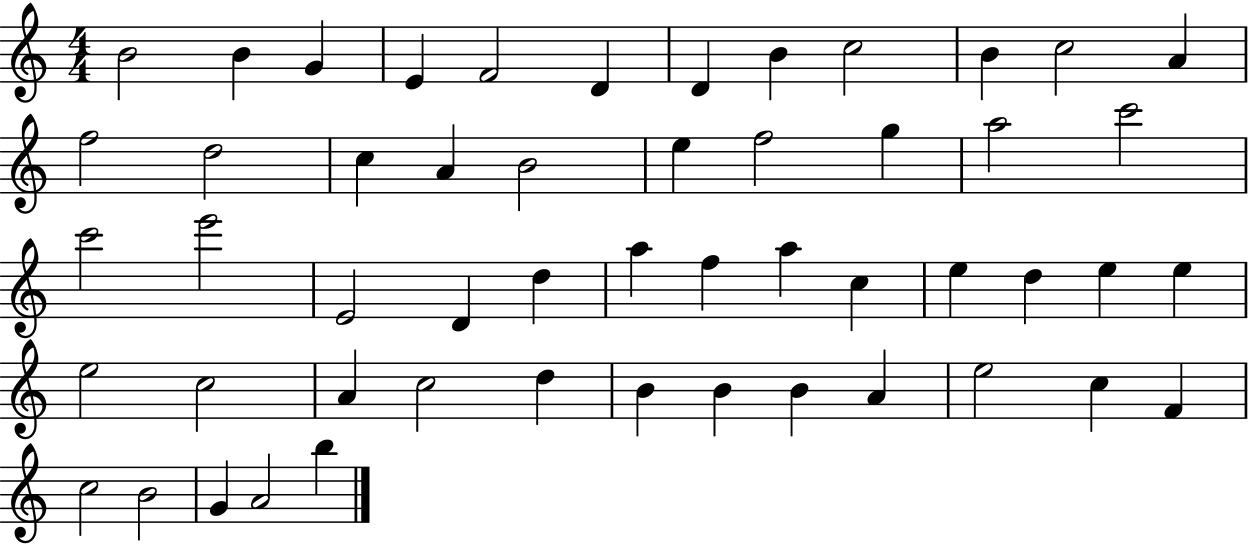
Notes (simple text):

B4/h B4/q G4/q E4/q F4/h D4/q D4/q B4/q C5/h B4/q C5/h A4/q F5/h D5/h C5/q A4/q B4/h E5/q F5/h G5/q A5/h C6/h C6/h E6/h E4/h D4/q D5/q A5/q F5/q A5/q C5/q E5/q D5/q E5/q E5/q E5/h C5/h A4/q C5/h D5/q B4/q B4/q B4/q A4/q E5/h C5/q F4/q C5/h B4/h G4/q A4/h B5/q